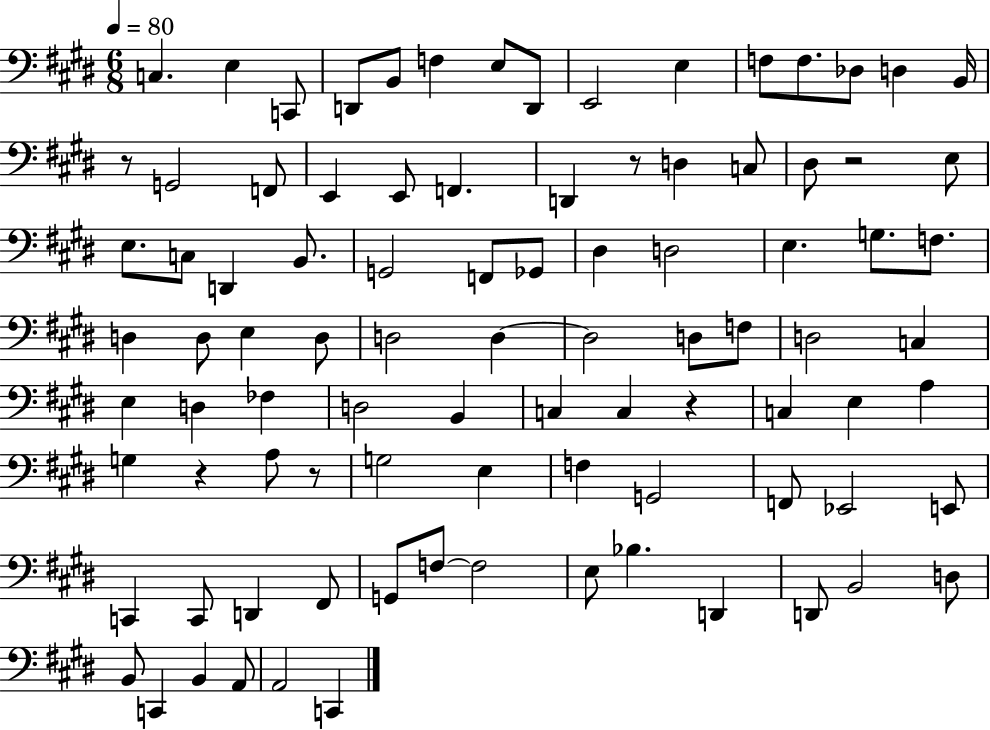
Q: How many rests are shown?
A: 6